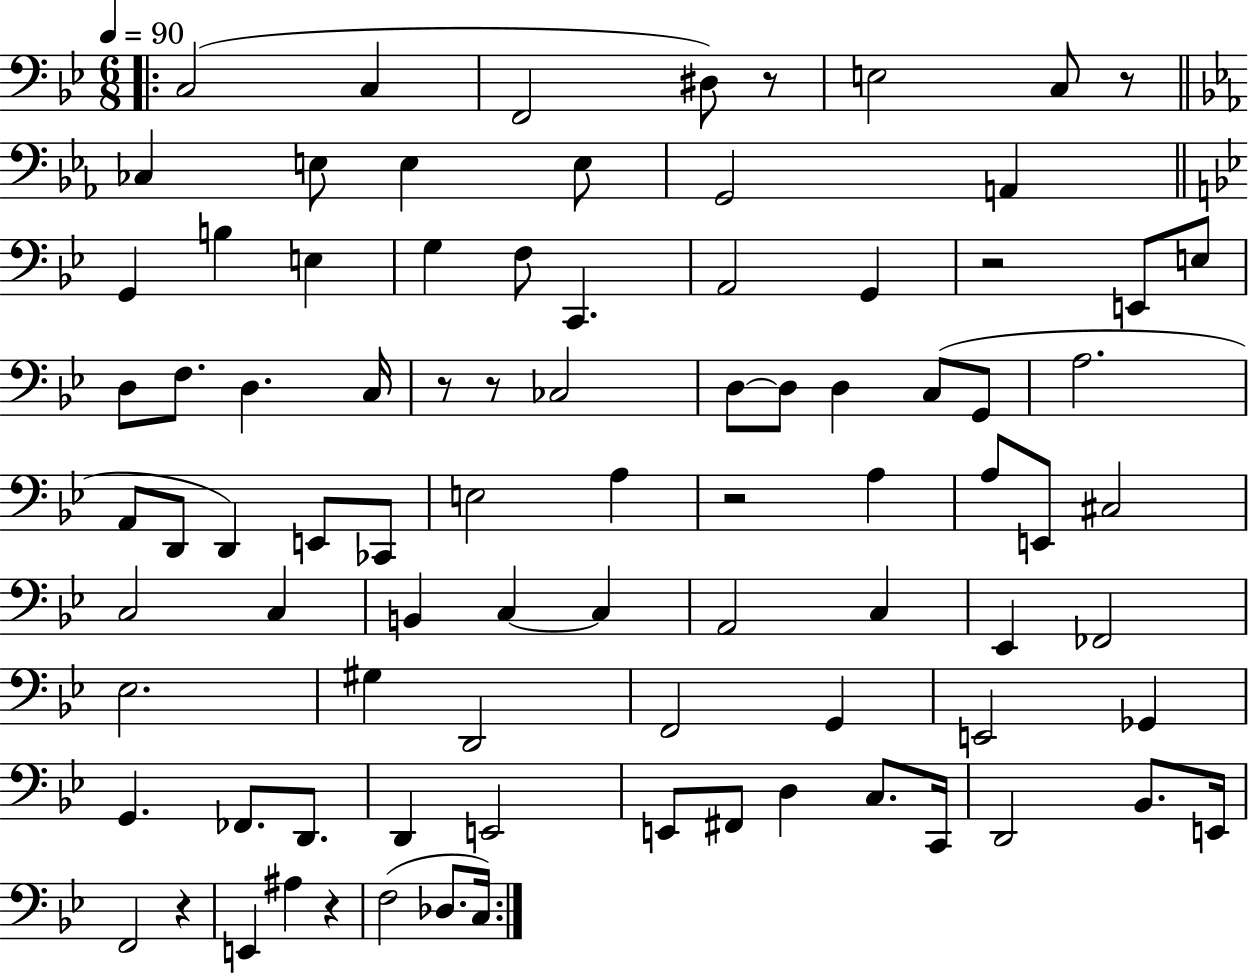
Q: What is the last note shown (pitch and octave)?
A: C3